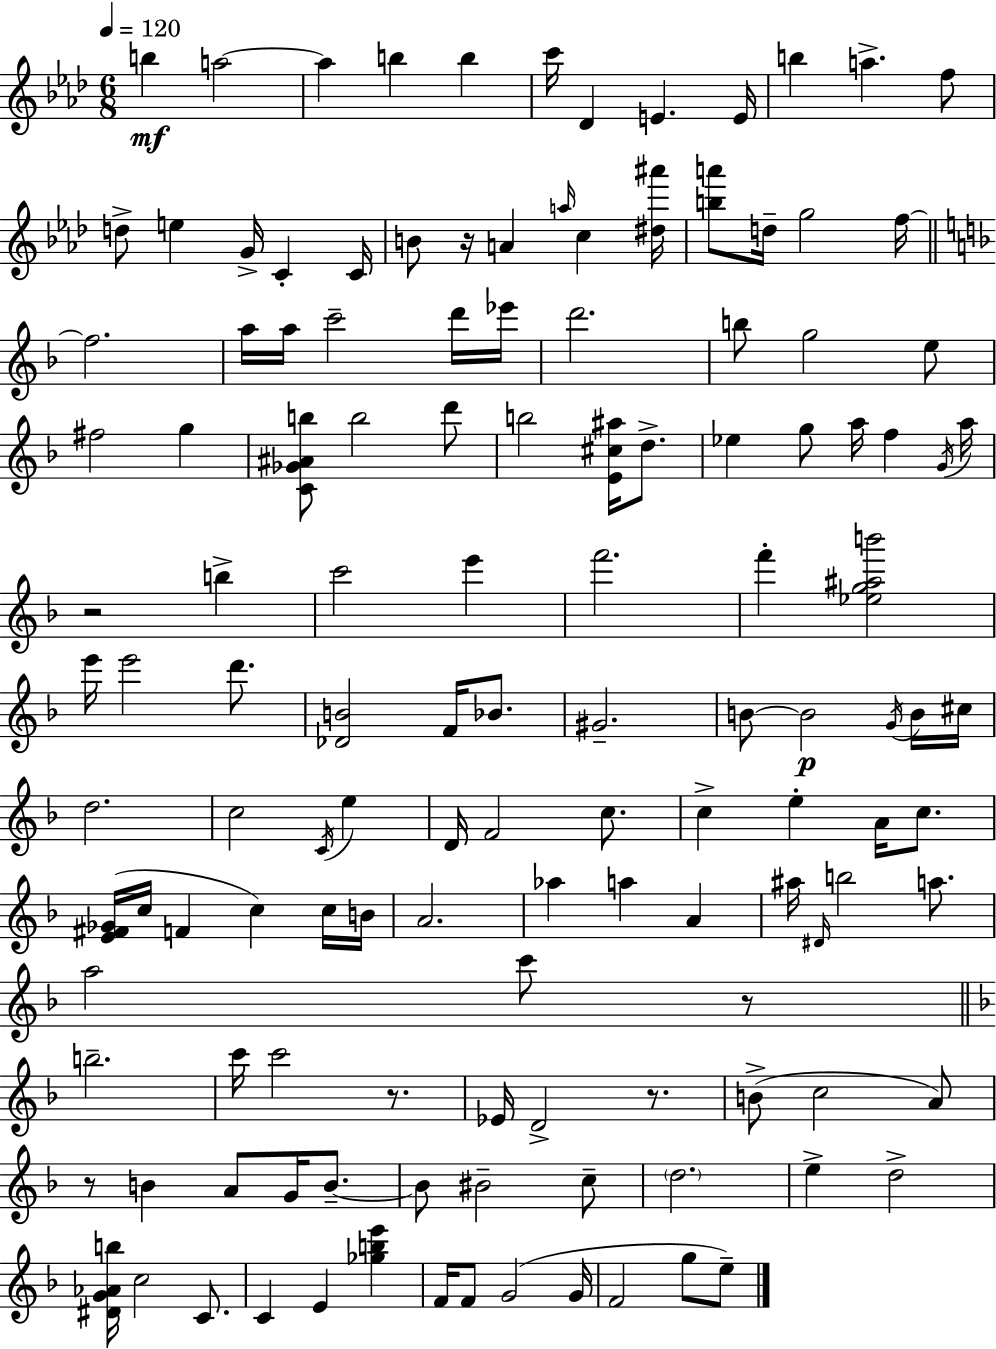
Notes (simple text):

B5/q A5/h A5/q B5/q B5/q C6/s Db4/q E4/q. E4/s B5/q A5/q. F5/e D5/e E5/q G4/s C4/q C4/s B4/e R/s A4/q {A5/s} C5/q [D#5,A#6]/s [B5,A6]/e D5/s G5/h F5/s F5/h. A5/s A5/s C6/h D6/s Eb6/s D6/h. B5/e G5/h E5/e F#5/h G5/q [C4,Gb4,A#4,B5]/e B5/h D6/e B5/h [E4,C#5,A#5]/s D5/e. Eb5/q G5/e A5/s F5/q {G4/s} A5/s R/h B5/q C6/h E6/q F6/h. F6/q [Eb5,G5,A#5,B6]/h E6/s E6/h D6/e. [Db4,B4]/h F4/s Bb4/e. G#4/h. B4/e B4/h {G4/s} B4/s C#5/s D5/h. C5/h {C4/s} E5/q D4/s F4/h C5/e. C5/q E5/q A4/s C5/e. [E4,F#4,Gb4]/s C5/s F4/q C5/q C5/s B4/s A4/h. Ab5/q A5/q A4/q A#5/s {D#4/s} B5/h A5/e. A5/h C6/e R/e B5/h. C6/s C6/h R/e. Eb4/s D4/h R/e. B4/e C5/h A4/e R/e B4/q A4/e G4/s B4/e. B4/e B#4/h C5/e D5/h. E5/q D5/h [D#4,G4,Ab4,B5]/s C5/h C4/e. C4/q E4/q [Gb5,B5,E6]/q F4/s F4/e G4/h G4/s F4/h G5/e E5/e